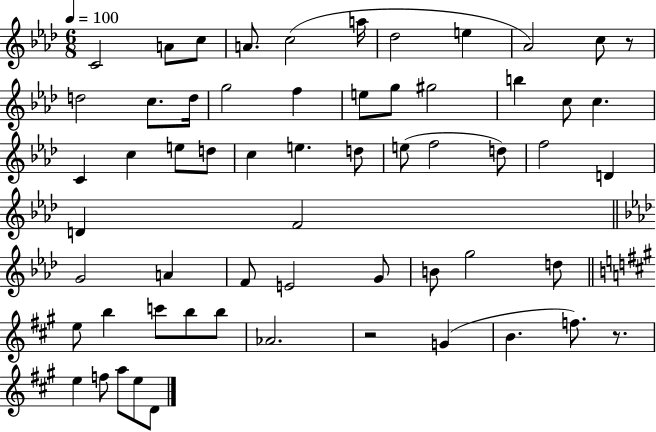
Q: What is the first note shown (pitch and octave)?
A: C4